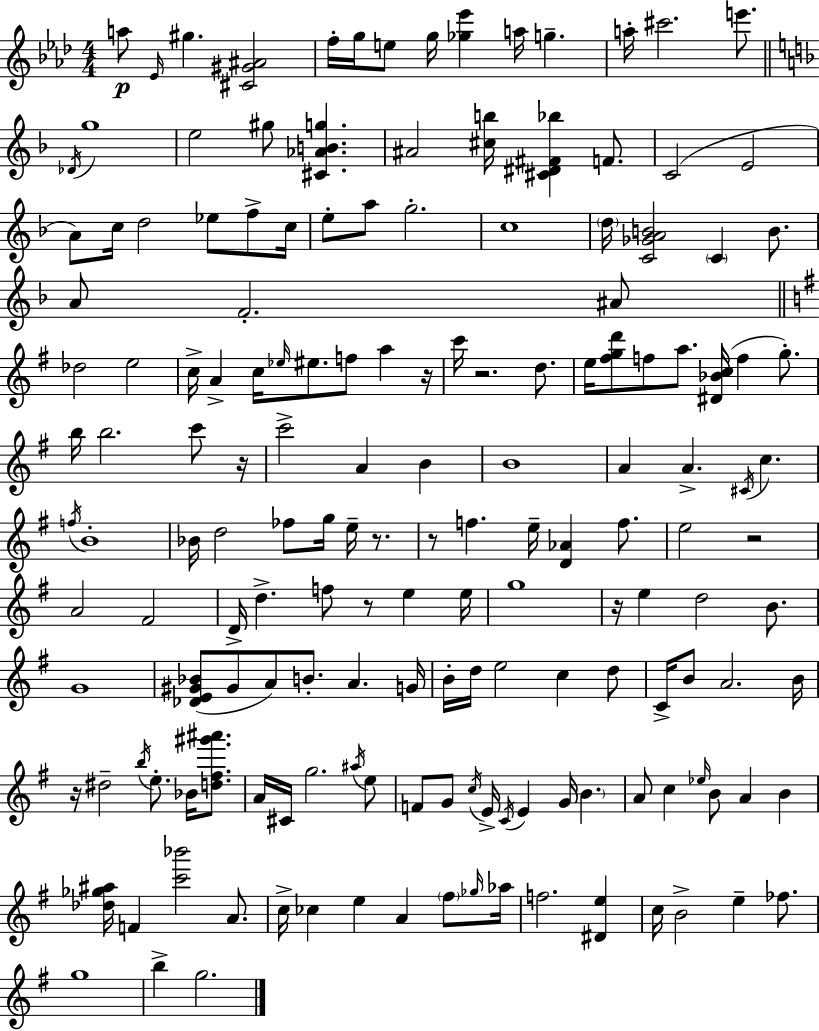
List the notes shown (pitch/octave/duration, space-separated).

A5/e {Eb4/s} G#5/q. [C#4,G#4,A#4]/h F5/s G5/s E5/e G5/s [Gb5,Eb6]/q A5/s G5/q. A5/s C#6/h. E6/e. {Db4/s} G5/w E5/h G#5/e [C#4,Ab4,B4,G5]/q. A#4/h [C#5,B5]/s [C#4,D#4,F#4,Bb5]/q F4/e. C4/h E4/h A4/e C5/s D5/h Eb5/e F5/e C5/s E5/e A5/e G5/h. C5/w D5/s [C4,Gb4,A4,B4]/h C4/q B4/e. A4/e F4/h. A#4/e Db5/h E5/h C5/s A4/q C5/s {Eb5/s} E#5/e. F5/e A5/q R/s C6/s R/h. D5/e. E5/s [F#5,G5,D6]/e F5/e A5/e. [D#4,Bb4,C5]/s F5/q G5/e. B5/s B5/h. C6/e R/s C6/h A4/q B4/q B4/w A4/q A4/q. {C#4/s} C5/q. {F5/s} B4/w Bb4/s D5/h Fb5/e G5/s E5/s R/e. R/e F5/q. E5/s [D4,Ab4]/q F5/e. E5/h R/h A4/h F#4/h D4/s D5/q. F5/e R/e E5/q E5/s G5/w R/s E5/q D5/h B4/e. G4/w [Db4,E4,G#4,Bb4]/e G#4/e A4/e B4/e. A4/q. G4/s B4/s D5/s E5/h C5/q D5/e C4/s B4/e A4/h. B4/s R/s D#5/h {B5/s} E5/e. Bb4/s [D5,F#5,G#6,A#6]/e. A4/s C#4/s G5/h. {A#5/s} E5/e F4/e G4/e {C5/s} E4/s {C4/s} E4/q G4/s B4/q. A4/e C5/q {Eb5/s} B4/e A4/q B4/q [Db5,Gb5,A#5]/s F4/q [C6,Bb6]/h A4/e. C5/s Cb5/q E5/q A4/q F#5/e {Gb5/s} Ab5/s F5/h. [D#4,E5]/q C5/s B4/h E5/q Fb5/e. G5/w B5/q G5/h.